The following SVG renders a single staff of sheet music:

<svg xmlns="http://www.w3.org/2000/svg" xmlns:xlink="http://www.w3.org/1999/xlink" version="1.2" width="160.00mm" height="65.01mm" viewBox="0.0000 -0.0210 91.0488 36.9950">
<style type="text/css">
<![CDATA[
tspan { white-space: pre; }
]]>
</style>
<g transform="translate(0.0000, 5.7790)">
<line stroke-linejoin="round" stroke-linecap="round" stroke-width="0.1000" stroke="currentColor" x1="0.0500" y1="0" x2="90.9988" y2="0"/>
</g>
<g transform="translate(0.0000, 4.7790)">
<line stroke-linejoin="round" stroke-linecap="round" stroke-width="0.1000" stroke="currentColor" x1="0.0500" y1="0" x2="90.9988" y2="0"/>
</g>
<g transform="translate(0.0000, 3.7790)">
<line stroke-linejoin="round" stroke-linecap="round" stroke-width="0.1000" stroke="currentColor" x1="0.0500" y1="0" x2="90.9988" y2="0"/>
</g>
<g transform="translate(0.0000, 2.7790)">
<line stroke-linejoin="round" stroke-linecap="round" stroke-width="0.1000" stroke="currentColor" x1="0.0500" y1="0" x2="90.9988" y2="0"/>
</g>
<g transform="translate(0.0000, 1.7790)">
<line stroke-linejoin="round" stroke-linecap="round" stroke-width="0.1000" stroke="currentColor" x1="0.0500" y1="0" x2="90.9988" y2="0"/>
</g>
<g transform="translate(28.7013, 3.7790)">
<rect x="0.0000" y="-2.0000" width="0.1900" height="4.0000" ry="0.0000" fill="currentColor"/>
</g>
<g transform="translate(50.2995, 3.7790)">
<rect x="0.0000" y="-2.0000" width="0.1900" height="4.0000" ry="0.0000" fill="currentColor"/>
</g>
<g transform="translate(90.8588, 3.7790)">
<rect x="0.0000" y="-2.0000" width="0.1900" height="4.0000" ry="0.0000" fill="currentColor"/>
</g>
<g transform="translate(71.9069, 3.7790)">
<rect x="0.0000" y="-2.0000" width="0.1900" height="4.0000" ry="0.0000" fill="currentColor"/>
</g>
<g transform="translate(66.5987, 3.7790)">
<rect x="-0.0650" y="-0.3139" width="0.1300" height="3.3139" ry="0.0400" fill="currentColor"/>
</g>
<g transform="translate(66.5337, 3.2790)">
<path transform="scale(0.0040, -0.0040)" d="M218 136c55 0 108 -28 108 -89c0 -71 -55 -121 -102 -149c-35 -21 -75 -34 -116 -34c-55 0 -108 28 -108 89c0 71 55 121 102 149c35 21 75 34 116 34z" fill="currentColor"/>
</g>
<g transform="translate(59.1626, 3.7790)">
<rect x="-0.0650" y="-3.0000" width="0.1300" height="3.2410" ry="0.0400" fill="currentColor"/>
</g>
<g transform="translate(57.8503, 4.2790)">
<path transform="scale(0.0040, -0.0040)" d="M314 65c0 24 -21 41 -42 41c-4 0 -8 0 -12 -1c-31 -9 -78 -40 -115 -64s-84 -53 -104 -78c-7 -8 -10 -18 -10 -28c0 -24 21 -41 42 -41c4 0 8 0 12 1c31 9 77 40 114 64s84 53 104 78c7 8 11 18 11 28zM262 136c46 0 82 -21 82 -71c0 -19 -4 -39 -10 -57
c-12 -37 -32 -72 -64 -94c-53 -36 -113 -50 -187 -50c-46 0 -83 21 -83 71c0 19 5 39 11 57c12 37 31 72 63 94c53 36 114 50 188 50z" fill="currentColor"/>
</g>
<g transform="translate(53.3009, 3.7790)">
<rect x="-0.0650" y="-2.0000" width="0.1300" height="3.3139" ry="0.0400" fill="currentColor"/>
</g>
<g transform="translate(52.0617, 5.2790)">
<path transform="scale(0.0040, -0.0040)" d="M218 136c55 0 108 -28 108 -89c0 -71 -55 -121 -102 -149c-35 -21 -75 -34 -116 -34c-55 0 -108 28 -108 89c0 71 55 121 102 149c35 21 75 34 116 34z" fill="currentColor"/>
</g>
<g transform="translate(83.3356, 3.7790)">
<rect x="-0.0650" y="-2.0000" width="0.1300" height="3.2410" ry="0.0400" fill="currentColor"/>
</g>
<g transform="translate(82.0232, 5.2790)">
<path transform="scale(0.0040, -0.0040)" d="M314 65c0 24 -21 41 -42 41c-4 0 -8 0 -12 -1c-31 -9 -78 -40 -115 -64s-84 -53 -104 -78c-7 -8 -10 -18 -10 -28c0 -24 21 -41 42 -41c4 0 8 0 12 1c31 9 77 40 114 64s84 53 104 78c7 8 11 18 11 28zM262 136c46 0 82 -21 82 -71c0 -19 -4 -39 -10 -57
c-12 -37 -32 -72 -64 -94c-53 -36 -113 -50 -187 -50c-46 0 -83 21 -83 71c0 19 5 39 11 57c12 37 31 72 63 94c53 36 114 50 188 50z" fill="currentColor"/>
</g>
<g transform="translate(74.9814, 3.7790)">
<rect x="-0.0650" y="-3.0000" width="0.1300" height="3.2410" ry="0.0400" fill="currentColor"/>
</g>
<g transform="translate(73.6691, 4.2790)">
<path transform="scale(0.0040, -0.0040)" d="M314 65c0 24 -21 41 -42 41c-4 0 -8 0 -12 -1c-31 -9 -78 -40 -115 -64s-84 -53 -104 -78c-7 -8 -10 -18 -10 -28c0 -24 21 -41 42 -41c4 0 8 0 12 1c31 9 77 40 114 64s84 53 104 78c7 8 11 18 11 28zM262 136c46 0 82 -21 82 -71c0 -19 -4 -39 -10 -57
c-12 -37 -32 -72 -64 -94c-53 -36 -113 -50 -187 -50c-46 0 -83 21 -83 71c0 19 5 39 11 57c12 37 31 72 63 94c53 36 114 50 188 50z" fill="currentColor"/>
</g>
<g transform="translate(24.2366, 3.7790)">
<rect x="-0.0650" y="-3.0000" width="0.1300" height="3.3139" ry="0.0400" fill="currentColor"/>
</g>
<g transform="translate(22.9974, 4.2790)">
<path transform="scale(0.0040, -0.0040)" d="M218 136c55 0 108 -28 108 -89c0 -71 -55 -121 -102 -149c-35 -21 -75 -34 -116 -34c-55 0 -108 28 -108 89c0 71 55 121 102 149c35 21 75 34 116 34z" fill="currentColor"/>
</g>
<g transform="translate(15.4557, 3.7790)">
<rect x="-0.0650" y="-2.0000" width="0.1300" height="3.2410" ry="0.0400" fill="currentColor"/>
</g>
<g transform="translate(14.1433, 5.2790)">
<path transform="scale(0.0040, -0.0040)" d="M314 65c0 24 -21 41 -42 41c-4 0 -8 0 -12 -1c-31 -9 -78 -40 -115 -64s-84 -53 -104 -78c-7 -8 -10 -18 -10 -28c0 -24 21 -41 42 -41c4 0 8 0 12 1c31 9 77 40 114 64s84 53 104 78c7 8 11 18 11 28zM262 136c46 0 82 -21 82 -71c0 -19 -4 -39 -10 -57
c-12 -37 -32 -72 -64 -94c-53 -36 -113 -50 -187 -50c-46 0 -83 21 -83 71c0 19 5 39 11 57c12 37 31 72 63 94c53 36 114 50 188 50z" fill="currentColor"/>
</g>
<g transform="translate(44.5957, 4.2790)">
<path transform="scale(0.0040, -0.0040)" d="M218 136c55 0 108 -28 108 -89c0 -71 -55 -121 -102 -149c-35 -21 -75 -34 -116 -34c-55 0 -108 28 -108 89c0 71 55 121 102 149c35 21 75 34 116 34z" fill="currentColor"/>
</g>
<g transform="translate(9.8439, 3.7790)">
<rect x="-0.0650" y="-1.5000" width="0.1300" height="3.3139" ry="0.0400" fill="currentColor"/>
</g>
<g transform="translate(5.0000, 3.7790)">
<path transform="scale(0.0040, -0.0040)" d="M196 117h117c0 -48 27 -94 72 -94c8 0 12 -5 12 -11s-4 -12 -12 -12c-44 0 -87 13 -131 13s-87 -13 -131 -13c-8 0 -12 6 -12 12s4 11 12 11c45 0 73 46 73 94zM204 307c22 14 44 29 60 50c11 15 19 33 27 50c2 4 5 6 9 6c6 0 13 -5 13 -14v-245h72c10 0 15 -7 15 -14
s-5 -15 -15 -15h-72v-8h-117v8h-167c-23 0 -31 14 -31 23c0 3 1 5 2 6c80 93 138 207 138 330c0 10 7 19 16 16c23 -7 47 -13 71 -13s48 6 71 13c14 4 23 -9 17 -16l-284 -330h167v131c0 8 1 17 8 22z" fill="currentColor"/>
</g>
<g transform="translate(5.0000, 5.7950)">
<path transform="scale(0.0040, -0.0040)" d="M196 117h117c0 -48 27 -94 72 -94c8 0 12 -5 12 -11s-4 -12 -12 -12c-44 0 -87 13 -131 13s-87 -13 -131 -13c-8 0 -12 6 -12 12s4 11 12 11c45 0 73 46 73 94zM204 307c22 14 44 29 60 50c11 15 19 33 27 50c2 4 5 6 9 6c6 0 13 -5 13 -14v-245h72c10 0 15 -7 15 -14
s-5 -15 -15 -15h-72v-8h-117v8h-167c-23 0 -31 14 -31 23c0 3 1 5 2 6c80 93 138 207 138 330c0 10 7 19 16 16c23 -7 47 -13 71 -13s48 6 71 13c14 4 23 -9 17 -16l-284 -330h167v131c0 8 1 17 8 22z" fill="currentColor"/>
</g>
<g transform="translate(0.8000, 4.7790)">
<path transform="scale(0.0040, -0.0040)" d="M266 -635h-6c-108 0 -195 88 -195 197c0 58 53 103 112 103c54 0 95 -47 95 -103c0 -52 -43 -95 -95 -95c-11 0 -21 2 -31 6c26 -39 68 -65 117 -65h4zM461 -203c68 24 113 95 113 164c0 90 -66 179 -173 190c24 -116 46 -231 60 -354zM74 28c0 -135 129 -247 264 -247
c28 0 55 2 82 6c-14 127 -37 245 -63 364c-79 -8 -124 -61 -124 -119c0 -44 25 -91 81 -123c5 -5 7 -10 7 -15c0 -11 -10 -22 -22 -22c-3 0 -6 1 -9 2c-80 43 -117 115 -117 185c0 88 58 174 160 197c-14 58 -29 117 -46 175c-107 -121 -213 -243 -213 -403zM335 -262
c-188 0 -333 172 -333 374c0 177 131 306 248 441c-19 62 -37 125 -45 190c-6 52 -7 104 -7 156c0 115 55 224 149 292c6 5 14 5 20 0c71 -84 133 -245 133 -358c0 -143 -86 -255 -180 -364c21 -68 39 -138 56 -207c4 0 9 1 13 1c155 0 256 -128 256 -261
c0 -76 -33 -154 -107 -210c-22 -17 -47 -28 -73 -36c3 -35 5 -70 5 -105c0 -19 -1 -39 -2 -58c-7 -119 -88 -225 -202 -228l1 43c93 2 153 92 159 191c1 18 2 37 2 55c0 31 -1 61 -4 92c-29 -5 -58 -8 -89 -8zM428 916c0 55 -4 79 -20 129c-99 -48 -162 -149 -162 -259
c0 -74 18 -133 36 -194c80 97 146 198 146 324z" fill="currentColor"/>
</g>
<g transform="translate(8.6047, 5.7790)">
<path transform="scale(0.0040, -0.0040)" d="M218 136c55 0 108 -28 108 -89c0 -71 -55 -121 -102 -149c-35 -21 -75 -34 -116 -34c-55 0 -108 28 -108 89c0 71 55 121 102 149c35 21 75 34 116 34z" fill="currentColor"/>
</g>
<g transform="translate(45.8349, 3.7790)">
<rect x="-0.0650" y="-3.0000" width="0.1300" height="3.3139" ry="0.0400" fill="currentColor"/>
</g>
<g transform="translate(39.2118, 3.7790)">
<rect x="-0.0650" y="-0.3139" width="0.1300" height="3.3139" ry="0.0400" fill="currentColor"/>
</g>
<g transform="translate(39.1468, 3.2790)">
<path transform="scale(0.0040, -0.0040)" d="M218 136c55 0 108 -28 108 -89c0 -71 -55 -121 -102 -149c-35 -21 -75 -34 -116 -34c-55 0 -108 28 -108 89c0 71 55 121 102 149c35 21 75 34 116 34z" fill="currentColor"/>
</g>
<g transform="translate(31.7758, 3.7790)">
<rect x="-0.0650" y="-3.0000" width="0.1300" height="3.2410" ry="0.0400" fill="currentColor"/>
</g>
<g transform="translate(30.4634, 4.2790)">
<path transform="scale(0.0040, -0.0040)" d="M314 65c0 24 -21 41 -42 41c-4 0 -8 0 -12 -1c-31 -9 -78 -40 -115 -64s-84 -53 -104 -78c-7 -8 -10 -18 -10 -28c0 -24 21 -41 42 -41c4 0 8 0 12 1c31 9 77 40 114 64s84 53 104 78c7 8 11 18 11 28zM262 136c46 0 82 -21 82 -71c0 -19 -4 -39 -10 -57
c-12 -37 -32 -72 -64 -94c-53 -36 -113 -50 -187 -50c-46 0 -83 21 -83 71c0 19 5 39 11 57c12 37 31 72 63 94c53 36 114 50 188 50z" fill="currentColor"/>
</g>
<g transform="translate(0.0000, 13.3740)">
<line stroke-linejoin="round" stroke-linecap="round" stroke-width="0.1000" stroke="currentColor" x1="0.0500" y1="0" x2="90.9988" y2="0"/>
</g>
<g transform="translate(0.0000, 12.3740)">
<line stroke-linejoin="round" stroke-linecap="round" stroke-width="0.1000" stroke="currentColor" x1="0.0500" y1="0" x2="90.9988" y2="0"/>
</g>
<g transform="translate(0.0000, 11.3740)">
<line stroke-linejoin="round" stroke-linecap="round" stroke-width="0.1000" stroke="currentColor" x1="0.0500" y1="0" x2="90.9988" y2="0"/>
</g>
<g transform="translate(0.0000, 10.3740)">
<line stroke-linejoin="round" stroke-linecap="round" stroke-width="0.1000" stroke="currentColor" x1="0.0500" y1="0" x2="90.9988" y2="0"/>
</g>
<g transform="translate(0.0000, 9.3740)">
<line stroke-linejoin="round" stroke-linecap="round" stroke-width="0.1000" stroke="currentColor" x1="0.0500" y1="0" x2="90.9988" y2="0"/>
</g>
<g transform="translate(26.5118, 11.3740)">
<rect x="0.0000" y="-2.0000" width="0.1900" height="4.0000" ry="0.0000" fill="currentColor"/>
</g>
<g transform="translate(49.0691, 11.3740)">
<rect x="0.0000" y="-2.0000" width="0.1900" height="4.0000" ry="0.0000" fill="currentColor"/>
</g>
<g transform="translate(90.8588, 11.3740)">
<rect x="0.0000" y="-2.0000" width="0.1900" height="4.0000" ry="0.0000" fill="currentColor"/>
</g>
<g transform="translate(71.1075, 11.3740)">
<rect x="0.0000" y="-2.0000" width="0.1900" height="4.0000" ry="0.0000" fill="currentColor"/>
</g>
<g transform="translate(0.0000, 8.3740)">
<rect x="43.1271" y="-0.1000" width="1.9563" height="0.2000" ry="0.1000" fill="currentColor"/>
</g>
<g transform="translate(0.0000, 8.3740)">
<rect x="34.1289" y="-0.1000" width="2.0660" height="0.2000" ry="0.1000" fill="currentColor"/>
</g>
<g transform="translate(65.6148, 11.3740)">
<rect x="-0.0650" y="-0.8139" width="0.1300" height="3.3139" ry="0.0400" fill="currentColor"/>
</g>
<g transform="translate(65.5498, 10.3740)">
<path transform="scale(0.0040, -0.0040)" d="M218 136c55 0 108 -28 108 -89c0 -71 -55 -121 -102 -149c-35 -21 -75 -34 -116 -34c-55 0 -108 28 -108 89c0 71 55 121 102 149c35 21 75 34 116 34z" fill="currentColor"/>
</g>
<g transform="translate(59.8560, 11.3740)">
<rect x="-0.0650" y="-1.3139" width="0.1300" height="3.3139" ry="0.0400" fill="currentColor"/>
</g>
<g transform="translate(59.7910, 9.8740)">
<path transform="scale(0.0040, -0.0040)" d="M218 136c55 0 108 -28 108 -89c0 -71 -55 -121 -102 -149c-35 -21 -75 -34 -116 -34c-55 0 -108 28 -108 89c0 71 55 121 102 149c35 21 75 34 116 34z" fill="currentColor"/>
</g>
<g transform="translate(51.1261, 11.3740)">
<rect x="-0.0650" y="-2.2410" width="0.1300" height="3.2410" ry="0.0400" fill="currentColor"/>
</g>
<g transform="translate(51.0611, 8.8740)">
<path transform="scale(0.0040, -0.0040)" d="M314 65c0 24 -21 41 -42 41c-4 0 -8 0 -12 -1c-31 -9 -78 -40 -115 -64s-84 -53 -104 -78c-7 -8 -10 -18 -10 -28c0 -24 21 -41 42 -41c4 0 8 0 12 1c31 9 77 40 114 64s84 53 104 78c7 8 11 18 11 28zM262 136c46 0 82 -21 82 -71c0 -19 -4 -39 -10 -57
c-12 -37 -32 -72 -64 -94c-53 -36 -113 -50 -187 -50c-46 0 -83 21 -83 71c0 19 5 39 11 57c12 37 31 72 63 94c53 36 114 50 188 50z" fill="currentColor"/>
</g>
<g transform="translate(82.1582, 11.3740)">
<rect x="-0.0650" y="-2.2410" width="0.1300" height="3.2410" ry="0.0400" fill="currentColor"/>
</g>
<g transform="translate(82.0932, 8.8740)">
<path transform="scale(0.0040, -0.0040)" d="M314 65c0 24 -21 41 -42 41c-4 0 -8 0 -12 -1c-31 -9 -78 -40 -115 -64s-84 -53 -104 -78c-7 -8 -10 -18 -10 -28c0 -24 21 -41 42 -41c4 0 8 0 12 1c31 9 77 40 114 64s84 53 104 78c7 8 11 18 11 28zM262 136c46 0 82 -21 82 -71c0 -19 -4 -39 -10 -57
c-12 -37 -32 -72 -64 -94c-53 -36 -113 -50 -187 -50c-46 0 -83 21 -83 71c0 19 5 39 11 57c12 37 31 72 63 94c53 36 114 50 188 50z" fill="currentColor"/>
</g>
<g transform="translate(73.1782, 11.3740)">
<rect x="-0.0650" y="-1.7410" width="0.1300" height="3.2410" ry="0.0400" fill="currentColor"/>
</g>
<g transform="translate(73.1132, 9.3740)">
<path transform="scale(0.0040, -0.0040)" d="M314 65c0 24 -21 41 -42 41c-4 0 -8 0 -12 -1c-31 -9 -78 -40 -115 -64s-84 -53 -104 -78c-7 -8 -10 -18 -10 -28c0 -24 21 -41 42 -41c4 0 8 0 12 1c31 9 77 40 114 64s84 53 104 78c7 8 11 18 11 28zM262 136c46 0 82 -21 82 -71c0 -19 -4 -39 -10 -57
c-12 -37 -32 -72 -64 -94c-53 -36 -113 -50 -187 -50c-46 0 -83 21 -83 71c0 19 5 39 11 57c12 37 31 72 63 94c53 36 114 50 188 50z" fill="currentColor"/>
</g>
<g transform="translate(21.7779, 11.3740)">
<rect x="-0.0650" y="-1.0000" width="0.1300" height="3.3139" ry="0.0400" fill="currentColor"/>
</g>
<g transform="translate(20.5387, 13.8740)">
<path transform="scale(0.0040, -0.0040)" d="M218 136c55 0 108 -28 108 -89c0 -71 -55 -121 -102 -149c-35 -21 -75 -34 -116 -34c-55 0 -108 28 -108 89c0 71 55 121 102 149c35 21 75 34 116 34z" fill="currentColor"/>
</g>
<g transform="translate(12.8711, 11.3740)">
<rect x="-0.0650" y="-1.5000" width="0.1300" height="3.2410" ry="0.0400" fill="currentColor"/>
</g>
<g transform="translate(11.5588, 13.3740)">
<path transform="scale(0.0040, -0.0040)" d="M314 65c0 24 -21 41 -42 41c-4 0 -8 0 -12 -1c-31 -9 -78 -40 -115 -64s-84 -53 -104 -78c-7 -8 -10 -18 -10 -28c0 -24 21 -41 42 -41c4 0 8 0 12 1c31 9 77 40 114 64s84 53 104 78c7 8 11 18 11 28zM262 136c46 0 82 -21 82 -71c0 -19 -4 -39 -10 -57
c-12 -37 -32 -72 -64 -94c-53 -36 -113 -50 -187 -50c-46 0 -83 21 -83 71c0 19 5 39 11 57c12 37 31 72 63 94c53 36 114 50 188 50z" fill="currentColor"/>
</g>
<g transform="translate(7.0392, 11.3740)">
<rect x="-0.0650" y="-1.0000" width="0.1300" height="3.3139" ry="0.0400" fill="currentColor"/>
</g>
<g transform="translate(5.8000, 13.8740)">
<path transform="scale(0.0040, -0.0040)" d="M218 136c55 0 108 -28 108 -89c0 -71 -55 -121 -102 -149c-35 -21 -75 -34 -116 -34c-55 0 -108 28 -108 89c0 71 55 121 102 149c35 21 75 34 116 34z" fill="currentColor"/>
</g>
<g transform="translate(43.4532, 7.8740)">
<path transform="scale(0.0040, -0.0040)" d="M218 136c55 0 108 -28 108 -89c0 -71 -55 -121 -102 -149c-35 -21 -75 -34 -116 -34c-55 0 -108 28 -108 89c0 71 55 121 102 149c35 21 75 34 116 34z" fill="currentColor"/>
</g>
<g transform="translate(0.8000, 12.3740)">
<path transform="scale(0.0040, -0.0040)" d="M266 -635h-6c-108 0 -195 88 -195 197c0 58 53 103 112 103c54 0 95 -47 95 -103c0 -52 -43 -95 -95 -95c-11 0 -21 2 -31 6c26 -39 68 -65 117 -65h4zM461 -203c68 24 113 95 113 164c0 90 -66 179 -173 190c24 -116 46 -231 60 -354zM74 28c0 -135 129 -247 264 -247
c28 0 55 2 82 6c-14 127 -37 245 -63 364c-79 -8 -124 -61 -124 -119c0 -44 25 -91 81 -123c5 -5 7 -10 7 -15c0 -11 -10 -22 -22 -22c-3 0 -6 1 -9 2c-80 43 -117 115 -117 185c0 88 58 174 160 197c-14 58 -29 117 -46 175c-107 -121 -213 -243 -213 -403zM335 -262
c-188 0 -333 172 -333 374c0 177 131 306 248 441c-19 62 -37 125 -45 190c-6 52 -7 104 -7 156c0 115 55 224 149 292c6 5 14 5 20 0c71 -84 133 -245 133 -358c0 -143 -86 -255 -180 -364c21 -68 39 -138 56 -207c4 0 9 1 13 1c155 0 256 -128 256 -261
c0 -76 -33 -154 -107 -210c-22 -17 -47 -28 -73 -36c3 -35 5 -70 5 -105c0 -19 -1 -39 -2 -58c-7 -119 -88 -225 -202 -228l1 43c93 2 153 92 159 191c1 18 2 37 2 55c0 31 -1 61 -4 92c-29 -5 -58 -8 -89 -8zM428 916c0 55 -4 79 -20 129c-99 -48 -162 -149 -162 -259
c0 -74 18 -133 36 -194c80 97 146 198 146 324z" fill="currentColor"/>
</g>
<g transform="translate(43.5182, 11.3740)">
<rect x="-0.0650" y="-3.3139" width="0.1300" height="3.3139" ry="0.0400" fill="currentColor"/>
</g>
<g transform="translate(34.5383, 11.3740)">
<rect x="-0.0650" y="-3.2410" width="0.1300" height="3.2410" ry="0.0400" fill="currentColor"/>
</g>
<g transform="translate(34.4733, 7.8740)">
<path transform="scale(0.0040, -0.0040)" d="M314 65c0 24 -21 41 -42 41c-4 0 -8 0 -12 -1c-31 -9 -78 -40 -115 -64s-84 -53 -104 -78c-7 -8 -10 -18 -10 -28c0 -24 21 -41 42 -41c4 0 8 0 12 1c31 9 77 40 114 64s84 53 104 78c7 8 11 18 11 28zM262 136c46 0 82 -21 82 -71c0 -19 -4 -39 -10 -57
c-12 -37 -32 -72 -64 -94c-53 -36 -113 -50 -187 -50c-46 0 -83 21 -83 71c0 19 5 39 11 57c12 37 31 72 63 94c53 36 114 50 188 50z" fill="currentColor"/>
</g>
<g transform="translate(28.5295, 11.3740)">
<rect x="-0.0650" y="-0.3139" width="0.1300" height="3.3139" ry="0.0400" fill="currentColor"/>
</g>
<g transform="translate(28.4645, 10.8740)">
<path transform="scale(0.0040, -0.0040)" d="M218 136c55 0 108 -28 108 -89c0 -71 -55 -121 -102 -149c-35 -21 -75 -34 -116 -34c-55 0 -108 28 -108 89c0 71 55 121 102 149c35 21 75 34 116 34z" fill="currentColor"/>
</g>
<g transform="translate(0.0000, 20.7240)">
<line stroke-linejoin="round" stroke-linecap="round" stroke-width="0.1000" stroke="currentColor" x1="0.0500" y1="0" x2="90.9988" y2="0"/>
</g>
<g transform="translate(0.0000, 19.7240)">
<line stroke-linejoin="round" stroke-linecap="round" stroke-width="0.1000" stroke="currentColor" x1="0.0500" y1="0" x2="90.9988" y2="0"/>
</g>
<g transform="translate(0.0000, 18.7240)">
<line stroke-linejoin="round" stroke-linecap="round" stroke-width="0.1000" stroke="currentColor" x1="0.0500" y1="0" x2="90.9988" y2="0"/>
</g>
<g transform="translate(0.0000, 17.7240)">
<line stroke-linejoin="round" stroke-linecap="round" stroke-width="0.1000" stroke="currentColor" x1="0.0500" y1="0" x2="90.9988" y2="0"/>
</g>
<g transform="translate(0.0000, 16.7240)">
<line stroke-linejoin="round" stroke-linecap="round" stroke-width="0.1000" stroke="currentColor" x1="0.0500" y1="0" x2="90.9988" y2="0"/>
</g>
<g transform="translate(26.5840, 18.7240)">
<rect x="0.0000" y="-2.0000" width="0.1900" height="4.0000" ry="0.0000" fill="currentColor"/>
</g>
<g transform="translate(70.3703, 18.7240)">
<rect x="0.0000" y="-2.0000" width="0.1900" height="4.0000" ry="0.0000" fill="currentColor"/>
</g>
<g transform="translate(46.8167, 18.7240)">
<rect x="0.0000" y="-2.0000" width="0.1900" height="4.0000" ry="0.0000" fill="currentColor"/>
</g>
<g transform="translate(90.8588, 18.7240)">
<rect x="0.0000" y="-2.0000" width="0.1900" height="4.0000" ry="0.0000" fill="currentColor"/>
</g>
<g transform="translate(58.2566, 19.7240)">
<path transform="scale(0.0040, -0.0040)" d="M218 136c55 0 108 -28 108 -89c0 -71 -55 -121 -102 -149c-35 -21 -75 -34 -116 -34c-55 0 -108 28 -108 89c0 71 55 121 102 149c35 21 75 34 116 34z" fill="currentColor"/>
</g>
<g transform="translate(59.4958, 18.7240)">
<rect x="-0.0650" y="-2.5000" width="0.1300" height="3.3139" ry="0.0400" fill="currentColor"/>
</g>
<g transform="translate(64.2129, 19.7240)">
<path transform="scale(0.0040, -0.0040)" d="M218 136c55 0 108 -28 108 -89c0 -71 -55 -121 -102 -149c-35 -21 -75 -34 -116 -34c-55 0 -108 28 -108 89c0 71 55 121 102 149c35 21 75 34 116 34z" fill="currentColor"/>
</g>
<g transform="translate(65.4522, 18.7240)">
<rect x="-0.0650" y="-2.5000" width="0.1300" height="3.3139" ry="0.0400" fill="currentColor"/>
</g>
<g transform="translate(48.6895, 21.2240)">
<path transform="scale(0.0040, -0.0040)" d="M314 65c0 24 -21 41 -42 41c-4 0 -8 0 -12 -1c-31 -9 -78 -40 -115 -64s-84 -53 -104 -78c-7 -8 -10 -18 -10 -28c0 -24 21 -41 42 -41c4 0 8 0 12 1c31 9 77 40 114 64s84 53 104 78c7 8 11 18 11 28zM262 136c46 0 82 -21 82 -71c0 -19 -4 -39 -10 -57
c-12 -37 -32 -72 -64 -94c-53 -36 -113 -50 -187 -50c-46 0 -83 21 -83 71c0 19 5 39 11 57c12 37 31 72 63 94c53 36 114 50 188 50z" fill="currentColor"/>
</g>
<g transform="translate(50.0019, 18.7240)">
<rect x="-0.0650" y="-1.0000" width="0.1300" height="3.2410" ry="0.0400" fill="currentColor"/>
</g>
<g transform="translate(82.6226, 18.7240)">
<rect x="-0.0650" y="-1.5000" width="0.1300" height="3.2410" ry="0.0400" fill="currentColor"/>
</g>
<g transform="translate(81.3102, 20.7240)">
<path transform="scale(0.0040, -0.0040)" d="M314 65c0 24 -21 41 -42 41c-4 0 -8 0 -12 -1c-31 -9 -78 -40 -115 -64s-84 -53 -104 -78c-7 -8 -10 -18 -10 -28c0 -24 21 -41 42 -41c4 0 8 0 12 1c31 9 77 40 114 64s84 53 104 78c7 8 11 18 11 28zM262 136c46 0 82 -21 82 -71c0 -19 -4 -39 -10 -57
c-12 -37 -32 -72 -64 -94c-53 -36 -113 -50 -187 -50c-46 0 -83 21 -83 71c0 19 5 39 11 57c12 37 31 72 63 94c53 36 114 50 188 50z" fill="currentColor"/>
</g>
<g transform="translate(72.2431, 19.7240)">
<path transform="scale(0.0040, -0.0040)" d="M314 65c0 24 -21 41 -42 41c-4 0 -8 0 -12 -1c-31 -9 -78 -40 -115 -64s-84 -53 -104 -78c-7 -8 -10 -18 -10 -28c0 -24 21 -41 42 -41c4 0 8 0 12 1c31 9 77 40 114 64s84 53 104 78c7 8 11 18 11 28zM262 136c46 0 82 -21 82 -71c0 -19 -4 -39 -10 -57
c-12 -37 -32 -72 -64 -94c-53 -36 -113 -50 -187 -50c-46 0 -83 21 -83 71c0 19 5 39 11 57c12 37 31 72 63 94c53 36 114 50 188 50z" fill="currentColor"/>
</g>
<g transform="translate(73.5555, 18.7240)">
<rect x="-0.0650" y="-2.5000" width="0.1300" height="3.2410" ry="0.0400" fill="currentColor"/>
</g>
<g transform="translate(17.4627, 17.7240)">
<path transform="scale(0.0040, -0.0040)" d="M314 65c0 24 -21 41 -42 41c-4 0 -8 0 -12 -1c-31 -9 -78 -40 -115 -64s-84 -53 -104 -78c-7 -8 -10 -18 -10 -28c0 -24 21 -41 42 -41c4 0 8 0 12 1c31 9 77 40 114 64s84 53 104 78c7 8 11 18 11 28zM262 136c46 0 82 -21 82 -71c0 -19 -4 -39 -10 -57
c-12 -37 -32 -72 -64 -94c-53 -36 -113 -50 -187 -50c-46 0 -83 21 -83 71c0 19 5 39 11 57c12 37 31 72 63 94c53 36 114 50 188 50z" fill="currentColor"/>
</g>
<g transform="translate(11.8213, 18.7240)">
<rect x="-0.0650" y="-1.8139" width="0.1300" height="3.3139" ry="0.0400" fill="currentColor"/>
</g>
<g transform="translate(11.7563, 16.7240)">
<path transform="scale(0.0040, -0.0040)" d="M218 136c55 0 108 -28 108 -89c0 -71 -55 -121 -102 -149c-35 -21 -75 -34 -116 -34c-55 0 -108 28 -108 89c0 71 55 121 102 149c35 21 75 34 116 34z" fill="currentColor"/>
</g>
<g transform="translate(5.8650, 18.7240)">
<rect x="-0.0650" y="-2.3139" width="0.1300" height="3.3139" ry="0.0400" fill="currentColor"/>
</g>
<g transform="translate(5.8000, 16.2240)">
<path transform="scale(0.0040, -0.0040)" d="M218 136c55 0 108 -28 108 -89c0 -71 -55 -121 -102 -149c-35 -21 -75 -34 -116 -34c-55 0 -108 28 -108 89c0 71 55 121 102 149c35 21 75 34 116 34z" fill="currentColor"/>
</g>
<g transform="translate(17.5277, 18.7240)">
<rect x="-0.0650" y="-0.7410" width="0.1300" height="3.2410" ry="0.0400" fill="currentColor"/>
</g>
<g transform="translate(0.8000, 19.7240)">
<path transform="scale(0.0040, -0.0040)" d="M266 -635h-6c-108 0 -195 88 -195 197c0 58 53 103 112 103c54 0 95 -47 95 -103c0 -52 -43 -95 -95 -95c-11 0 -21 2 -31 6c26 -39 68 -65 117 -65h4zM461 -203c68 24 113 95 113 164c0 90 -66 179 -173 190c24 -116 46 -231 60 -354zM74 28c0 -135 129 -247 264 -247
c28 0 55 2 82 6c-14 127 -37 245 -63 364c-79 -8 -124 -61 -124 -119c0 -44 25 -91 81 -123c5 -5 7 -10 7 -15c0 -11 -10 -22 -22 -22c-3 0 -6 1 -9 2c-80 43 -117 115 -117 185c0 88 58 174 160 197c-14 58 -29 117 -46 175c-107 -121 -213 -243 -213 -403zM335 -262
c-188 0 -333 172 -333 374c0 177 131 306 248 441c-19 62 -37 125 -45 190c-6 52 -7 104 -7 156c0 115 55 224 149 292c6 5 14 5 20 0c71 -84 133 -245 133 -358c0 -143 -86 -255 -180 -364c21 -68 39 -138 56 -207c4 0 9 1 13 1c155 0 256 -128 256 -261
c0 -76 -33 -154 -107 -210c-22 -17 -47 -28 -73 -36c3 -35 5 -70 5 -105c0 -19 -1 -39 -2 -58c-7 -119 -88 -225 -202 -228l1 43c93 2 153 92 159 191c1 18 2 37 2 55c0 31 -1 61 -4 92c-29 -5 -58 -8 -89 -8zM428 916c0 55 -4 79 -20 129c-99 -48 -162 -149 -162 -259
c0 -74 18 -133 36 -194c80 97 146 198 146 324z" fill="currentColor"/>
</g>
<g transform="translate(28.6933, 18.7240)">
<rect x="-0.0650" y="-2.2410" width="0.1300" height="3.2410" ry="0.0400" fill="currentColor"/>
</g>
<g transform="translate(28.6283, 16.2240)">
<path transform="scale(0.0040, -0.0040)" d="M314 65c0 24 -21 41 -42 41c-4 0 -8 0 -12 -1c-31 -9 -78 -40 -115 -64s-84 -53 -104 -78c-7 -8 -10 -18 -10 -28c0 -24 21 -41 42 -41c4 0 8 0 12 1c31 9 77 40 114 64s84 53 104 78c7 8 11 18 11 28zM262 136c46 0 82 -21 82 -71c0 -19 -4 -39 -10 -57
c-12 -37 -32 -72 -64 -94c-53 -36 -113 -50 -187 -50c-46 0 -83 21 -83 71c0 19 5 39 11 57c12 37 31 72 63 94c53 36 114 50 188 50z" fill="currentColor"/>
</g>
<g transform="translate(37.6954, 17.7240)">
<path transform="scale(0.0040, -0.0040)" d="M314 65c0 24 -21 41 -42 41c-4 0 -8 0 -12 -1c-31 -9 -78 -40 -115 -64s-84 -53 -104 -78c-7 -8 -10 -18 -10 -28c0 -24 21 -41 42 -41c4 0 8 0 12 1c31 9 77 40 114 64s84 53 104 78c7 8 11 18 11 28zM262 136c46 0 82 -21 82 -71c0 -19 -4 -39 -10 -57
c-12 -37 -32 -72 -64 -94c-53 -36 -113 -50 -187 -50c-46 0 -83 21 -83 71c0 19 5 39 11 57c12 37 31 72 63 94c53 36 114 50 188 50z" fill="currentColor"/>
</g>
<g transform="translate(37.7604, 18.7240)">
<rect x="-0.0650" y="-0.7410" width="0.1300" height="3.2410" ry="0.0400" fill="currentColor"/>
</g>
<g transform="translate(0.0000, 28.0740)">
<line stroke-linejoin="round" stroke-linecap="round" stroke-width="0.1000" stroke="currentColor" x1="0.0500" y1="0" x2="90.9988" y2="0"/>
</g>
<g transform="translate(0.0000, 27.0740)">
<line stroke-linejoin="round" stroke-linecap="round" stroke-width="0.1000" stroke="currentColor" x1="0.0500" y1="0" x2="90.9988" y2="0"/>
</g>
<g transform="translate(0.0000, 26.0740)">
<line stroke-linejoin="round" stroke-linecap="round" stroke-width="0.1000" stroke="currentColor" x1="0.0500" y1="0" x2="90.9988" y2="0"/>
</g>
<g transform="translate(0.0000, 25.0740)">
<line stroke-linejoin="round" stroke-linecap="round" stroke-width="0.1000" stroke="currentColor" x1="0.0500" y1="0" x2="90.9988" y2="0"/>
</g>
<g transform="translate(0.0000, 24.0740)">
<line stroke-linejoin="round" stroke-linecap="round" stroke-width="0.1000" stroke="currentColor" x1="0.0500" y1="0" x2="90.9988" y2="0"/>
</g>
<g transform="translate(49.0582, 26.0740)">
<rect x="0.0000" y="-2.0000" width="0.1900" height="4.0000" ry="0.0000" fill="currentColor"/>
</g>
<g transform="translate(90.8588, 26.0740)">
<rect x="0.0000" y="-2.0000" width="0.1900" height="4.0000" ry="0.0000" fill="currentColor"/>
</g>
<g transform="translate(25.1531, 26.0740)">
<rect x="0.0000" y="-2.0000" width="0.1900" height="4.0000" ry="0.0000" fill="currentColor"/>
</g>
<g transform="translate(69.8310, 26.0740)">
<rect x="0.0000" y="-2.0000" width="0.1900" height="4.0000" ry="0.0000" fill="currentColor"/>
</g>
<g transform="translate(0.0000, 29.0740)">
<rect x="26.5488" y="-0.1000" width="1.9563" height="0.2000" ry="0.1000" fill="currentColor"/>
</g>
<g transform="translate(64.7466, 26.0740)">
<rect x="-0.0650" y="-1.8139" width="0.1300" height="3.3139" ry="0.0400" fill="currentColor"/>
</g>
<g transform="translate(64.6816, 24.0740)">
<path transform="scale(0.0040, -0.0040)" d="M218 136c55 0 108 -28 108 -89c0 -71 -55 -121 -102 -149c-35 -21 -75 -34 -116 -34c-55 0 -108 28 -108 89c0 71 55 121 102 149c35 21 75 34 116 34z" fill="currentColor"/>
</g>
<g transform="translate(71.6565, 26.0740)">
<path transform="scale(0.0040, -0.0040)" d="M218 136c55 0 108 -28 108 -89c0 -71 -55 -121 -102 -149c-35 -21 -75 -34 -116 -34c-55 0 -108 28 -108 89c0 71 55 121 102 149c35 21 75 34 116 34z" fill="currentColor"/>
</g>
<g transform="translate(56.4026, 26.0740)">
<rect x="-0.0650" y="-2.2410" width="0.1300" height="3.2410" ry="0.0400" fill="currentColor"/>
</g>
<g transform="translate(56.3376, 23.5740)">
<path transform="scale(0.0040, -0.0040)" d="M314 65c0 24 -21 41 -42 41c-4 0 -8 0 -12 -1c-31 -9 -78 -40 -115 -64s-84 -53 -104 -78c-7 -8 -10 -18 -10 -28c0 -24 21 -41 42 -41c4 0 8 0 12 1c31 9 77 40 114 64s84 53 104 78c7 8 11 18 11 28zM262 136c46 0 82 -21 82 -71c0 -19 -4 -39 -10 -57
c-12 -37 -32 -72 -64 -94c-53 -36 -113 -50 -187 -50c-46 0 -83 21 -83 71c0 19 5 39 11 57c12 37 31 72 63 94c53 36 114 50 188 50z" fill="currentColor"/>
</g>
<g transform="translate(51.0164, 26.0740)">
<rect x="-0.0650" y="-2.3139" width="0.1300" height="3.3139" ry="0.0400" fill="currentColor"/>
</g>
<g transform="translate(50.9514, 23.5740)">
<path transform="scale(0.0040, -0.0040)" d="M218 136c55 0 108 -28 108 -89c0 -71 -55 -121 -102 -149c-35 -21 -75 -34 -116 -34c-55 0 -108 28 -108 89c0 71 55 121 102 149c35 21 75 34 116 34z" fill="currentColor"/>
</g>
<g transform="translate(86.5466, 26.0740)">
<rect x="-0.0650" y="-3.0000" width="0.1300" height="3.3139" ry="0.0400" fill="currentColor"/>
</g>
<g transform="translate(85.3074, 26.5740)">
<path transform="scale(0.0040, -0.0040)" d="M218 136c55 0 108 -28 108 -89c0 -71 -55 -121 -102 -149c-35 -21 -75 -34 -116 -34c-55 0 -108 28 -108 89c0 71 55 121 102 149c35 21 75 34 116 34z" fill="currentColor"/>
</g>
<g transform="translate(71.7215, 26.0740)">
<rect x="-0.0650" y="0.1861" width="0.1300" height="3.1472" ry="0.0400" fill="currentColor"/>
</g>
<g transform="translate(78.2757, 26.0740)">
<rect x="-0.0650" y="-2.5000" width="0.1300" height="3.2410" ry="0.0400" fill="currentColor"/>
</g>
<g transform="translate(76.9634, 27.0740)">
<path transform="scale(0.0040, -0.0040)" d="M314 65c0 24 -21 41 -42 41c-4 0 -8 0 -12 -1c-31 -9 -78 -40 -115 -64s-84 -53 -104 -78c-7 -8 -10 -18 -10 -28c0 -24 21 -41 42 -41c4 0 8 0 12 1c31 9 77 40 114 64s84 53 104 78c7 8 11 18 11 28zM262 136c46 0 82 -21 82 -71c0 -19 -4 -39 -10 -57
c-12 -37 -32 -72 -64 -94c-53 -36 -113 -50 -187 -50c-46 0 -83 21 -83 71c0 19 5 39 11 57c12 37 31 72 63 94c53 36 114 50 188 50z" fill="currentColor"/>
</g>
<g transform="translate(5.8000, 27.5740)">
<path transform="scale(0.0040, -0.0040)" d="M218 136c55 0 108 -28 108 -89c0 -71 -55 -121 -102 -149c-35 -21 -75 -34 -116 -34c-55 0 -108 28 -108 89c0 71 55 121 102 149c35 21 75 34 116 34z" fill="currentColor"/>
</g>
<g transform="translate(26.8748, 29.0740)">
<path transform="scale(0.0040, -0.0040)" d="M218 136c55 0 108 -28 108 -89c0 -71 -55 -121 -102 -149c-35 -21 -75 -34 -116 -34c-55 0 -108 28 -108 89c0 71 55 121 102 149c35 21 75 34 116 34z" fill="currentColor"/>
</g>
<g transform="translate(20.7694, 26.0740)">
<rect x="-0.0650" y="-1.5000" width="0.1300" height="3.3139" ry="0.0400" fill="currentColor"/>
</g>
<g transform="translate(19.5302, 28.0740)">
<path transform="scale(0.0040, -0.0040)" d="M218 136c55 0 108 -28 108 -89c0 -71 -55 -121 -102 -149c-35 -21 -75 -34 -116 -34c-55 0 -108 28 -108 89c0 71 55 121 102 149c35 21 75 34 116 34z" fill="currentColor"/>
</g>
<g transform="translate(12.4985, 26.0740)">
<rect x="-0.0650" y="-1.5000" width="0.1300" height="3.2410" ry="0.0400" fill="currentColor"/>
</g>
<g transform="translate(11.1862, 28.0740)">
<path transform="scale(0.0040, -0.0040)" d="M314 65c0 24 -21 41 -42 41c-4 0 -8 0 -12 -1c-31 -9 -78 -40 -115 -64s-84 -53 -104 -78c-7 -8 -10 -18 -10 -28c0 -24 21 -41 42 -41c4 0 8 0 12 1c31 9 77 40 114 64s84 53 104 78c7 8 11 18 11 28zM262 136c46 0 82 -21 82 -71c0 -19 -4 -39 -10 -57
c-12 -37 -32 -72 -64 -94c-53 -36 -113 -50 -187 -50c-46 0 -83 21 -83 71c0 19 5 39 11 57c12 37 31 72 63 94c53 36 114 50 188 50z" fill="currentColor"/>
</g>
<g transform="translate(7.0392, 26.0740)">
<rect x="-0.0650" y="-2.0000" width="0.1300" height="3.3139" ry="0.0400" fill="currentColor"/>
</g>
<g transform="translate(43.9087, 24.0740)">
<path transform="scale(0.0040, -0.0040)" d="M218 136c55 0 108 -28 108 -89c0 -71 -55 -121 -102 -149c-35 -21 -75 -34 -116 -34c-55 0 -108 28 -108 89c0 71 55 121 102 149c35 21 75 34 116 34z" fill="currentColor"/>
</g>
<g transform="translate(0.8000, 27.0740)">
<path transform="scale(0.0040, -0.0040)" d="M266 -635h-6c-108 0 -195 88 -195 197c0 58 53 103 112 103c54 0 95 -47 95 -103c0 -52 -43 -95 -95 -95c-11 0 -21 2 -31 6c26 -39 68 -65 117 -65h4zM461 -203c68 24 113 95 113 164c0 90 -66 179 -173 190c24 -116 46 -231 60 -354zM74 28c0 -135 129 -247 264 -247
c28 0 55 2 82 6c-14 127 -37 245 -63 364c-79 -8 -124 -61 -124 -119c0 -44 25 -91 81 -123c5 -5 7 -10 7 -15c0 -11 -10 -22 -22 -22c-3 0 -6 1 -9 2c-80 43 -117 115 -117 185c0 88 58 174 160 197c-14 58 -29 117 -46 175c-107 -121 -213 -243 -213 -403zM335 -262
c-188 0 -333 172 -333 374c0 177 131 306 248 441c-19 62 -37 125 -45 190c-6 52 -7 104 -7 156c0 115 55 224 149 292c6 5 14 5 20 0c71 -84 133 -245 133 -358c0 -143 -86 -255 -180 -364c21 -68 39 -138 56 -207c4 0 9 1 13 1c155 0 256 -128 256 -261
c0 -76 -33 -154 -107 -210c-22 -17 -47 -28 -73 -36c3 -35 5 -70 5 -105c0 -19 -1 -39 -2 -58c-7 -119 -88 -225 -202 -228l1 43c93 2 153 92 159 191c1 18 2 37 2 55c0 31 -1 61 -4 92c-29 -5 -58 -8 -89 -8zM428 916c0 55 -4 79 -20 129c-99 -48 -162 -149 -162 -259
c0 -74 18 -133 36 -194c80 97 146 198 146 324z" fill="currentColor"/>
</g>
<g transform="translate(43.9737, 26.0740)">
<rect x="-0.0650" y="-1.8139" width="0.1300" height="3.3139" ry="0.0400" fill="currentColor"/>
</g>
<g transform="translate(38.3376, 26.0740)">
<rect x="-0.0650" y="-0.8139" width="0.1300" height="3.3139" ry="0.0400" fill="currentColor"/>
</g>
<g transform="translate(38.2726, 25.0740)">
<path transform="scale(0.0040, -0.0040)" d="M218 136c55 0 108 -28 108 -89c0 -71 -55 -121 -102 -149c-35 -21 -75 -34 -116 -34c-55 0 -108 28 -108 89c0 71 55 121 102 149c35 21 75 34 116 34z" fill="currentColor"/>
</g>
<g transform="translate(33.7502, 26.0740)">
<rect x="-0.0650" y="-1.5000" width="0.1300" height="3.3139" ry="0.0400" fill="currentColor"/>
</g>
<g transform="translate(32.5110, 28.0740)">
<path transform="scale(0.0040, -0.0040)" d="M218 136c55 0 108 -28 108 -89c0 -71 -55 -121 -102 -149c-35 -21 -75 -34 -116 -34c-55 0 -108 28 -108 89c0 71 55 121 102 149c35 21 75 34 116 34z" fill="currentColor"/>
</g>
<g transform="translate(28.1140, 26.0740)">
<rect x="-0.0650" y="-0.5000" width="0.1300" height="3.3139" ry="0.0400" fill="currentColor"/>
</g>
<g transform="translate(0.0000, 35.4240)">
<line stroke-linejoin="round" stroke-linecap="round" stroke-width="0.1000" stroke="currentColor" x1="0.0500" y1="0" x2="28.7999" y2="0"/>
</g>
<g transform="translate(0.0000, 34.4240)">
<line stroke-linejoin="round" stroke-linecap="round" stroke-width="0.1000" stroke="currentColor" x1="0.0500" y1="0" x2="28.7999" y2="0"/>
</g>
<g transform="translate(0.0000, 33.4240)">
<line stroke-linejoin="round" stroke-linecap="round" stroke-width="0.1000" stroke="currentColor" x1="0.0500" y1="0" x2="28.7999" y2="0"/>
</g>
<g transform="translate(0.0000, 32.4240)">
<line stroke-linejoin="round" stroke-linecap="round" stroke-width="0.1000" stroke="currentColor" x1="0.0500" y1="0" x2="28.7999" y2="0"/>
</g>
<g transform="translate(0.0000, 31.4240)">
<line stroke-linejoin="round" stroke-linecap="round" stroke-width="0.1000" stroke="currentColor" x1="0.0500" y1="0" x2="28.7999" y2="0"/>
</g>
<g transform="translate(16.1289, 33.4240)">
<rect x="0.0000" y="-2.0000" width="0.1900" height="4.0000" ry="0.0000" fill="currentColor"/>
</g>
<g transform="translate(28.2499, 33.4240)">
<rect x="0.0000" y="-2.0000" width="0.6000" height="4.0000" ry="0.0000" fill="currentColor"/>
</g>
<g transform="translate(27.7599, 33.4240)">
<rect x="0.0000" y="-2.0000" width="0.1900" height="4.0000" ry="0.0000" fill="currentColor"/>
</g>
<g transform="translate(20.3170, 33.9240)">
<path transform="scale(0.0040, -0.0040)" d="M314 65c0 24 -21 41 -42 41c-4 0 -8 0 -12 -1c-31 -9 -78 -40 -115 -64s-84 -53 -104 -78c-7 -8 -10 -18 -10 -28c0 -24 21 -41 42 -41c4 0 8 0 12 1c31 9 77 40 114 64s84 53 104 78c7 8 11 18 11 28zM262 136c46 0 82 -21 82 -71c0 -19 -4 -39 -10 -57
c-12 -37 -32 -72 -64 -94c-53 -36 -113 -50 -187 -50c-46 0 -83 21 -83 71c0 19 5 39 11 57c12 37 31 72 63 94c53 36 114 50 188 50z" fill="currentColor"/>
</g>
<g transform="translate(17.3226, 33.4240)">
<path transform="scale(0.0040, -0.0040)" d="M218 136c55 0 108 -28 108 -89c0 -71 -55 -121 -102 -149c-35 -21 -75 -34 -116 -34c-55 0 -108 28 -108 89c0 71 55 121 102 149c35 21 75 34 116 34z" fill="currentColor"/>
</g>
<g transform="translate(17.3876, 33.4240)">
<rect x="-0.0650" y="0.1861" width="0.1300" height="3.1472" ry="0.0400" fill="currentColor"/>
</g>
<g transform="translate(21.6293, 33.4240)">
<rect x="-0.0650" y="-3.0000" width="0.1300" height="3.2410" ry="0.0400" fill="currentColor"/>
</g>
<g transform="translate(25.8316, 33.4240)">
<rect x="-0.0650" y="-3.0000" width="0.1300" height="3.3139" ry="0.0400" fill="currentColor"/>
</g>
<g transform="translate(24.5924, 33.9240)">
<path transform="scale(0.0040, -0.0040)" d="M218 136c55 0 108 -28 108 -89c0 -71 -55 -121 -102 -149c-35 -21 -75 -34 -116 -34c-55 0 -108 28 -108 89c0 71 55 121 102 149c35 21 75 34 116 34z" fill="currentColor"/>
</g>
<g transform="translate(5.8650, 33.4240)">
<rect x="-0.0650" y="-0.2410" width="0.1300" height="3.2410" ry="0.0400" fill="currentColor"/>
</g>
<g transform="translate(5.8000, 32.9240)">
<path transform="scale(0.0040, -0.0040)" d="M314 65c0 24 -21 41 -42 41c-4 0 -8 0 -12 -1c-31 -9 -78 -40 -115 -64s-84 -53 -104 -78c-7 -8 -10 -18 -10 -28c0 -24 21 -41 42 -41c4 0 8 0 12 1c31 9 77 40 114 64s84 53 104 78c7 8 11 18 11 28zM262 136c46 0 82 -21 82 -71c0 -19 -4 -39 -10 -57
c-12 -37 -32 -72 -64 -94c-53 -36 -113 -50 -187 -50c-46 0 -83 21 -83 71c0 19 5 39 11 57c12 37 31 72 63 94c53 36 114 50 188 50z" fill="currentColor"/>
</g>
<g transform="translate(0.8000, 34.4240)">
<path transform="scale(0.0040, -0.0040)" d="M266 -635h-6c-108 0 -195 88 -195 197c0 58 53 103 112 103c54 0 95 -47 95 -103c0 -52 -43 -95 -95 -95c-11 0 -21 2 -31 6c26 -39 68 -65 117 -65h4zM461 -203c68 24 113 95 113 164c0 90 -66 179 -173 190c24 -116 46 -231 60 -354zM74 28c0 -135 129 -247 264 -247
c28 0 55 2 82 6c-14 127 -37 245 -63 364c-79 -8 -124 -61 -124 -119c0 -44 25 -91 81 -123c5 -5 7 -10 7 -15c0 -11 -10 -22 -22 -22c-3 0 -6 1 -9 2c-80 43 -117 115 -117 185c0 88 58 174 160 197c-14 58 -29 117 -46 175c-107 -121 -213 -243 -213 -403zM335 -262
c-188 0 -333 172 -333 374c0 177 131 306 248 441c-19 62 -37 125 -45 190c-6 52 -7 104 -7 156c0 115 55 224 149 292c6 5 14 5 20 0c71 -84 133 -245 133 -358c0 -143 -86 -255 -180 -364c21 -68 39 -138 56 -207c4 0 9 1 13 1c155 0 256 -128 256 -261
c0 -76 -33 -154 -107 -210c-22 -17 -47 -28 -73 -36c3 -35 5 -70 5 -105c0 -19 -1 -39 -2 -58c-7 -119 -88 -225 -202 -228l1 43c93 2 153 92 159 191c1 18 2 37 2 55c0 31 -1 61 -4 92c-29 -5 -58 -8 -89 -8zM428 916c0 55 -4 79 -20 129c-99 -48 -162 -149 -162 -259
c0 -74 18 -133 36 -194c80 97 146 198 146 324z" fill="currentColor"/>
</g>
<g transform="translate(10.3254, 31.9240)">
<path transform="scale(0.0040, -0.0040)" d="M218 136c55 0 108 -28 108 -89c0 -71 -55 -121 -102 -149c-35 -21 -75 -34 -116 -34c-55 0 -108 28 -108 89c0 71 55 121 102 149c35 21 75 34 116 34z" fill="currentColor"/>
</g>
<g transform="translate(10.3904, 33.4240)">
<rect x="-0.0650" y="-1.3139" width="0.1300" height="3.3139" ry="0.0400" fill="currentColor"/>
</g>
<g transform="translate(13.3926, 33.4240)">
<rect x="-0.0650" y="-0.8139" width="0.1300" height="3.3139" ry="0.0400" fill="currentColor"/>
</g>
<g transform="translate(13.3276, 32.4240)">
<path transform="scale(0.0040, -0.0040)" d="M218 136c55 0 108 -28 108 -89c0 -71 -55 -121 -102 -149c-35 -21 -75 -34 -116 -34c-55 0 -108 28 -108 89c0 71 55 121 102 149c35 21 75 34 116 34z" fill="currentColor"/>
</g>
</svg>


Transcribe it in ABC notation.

X:1
T:
M:4/4
L:1/8
K:C
E2 F4 A2 | A4 c2 A2 | F2 A4 c2 | A4 F4 |
D2 E4 D2 | c2 b4 b2 | g4 e2 d2 | f4 g4 |
g2 f2 d4 | g4 d4 | D4 G2 G2 | G4 E4 |
F2 E4 E2 | C2 E2 d2 f2 | g2 g4 f2 | B2 G4 A2 |
c4 e2 d2 | B2 A4 A2 |]